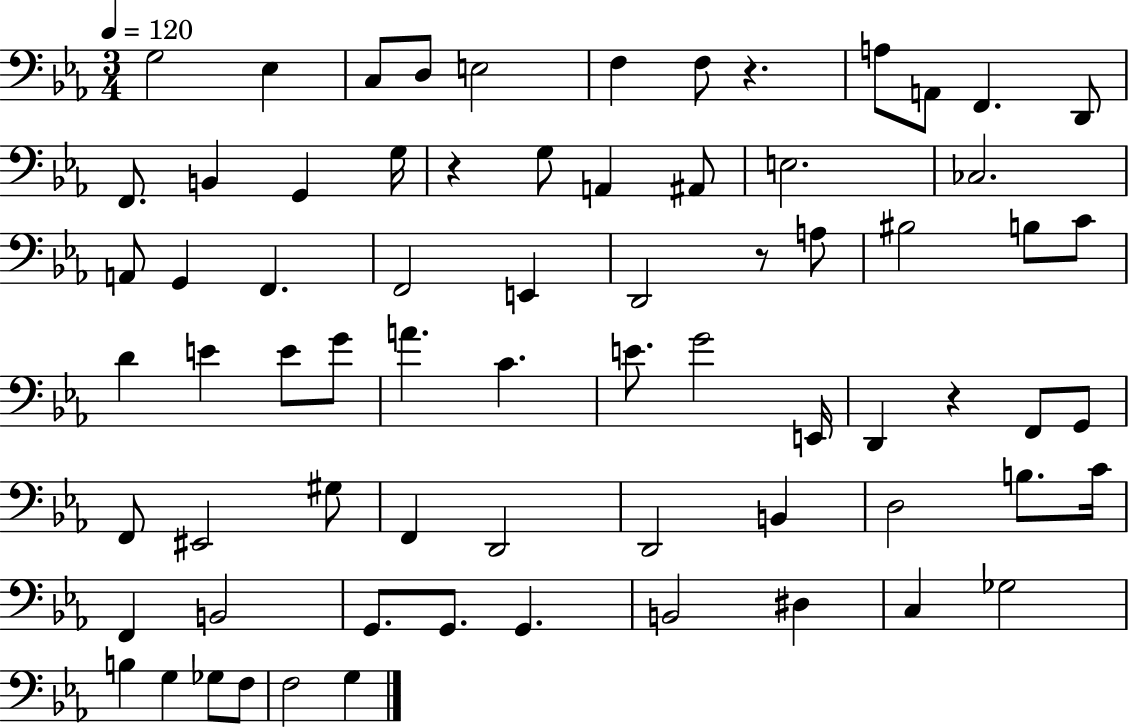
X:1
T:
M:3/4
L:1/8
Q:1/4=120
K:Eb clef=bass
G,4 E,2 | C, D, =E,4 | F,2 F, z3 | =A, =A,, F,,3 D,, |
F,,3/2 =B,,2 G,,2 G,/2 | z2 G, =A,,2 ^A,, | =E,6 | _C,6 |
=A,, G,,2 F,,3 | F,,4 =E,,2 | D,,4 z =A, | ^B,4 =B, C |
D2 =E2 =E G | =A3 C3 | =E3/2 G4 =E,,/2 | D,,2 z2 F,, G,, |
F,, ^E,,4 ^G, | F,,2 D,,4 | D,,4 =B,,2 | D,4 =B,3/2 C/2 |
F,,2 =B,,4 | G,,3/2 G,,3/2 G,,3 | =B,,4 ^D,2 | C,2 _G,4 |
=B,2 G,2 _G, F, | F,4 G,2 |]